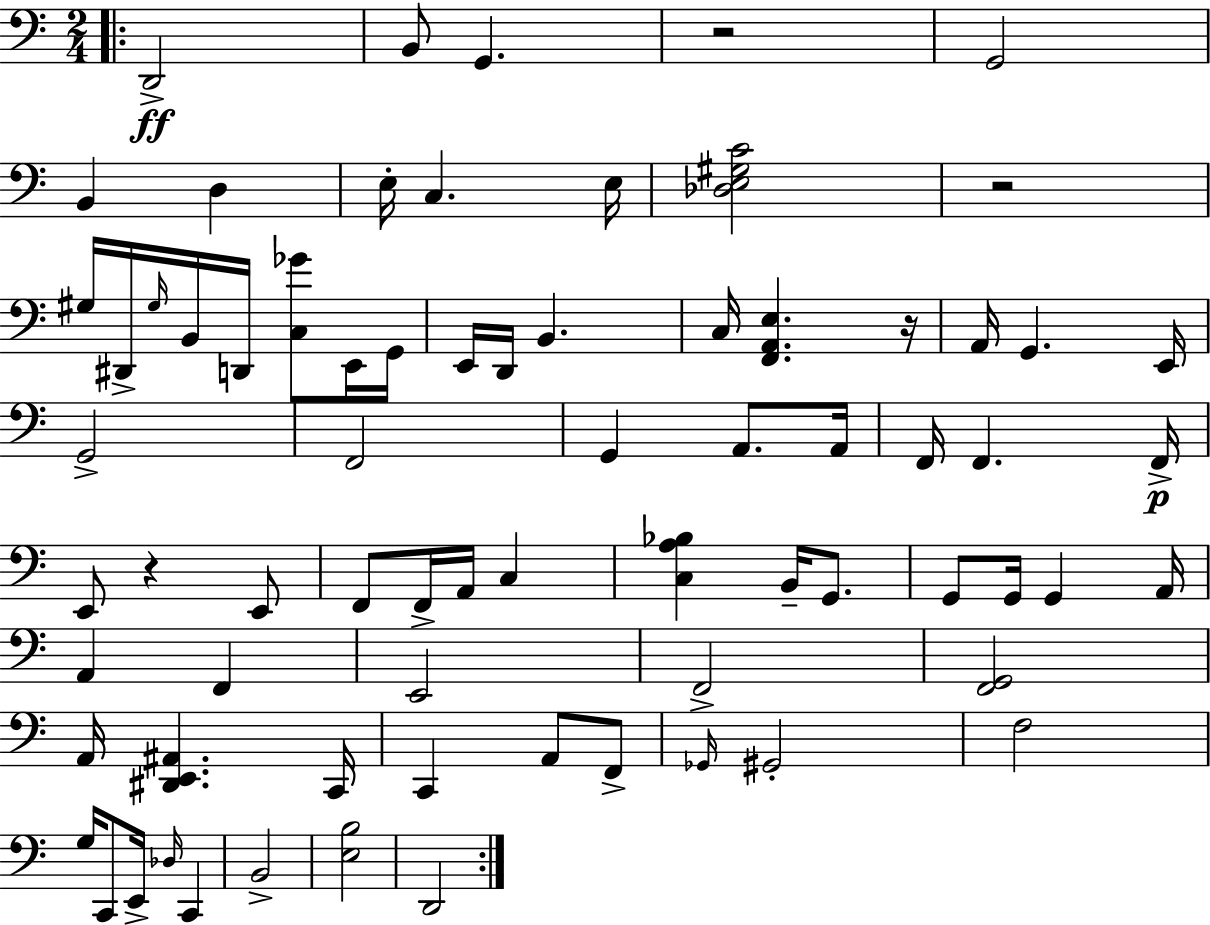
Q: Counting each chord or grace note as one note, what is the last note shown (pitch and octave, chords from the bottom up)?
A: D2